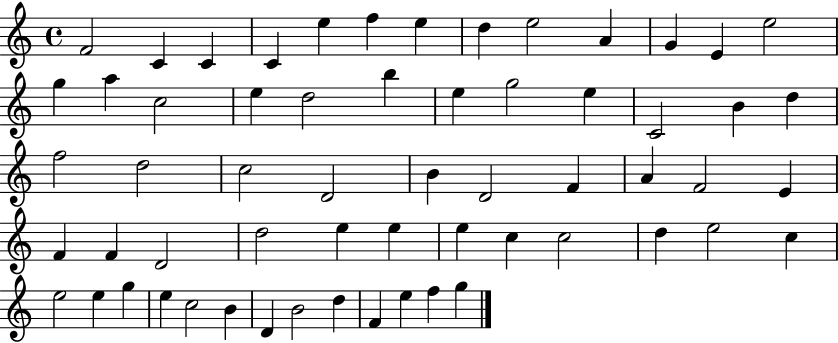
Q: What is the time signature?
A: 4/4